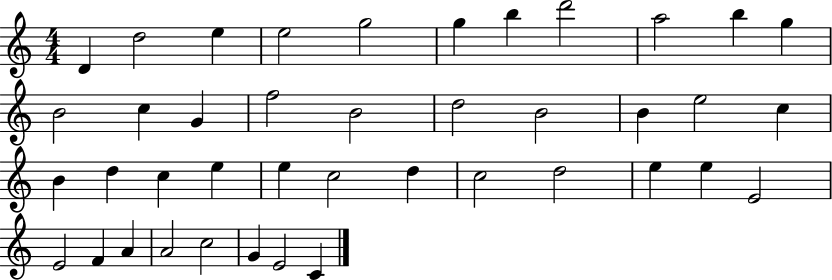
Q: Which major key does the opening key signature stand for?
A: C major